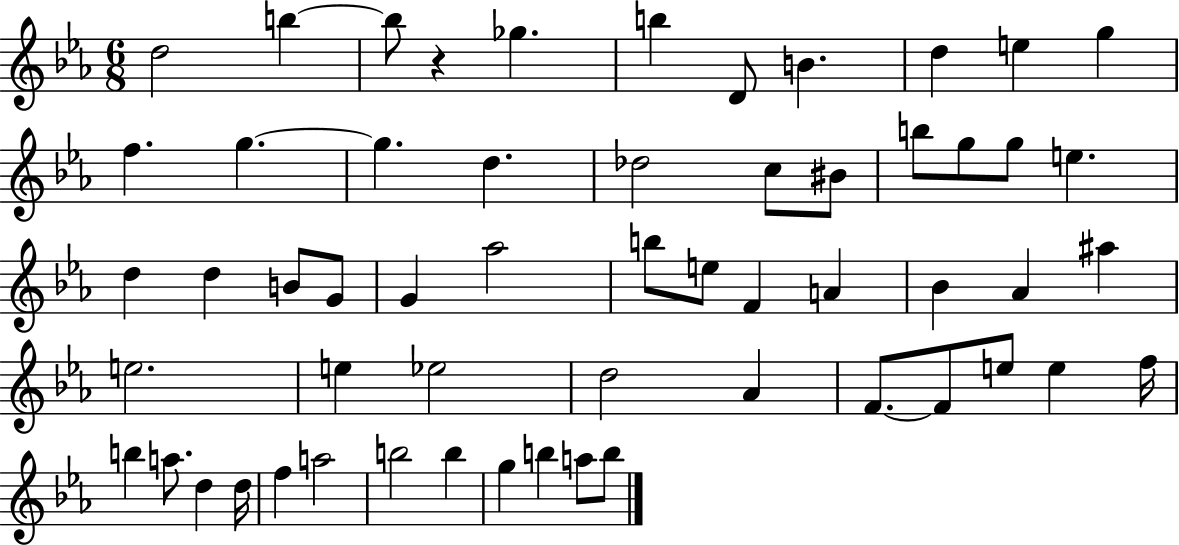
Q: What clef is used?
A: treble